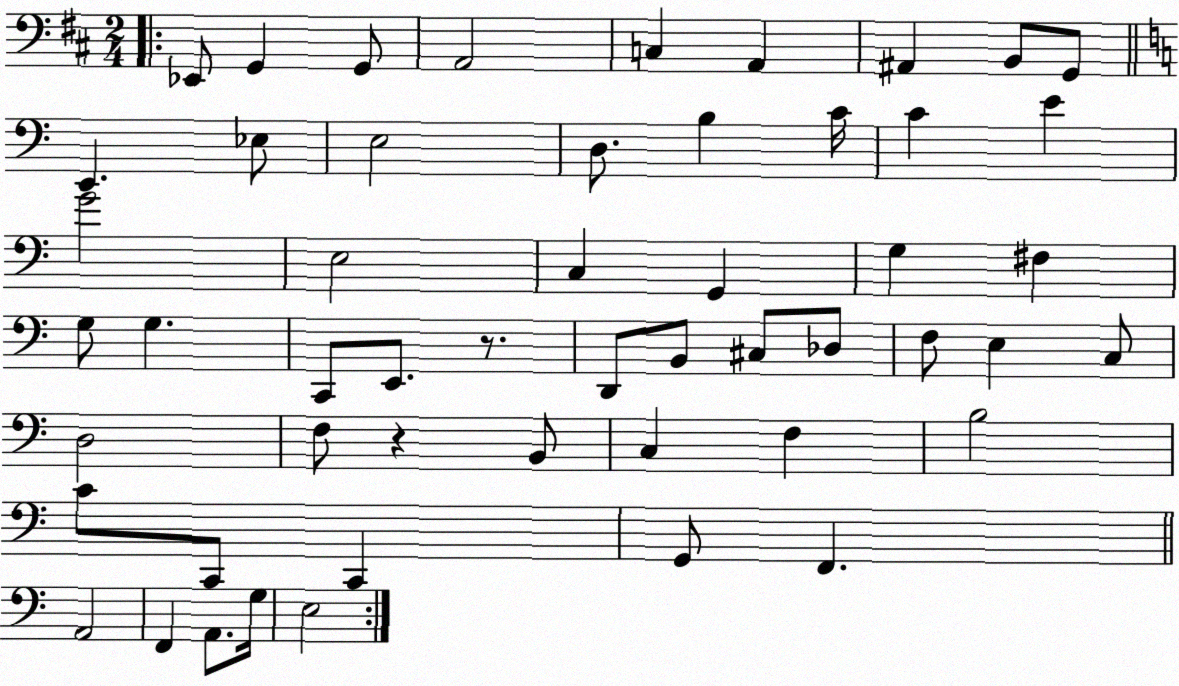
X:1
T:
M:2/4
L:1/8
K:D clef=bass
|: _E,, G,,2 G,, | A,,4 | =C,2 A,,2 | ^A,,2 B,, G,, ||
K:C clef=bass
E,,3 _E, | E,4 | D,3/2 B,2 C/2 | C2 E2 |
G4 | E,4 | C,2 G,,2 | G,2 ^F,2 |
G, G,3 | C,, E,,3/2 z3/2 | D,, B,, ^C, _D, | F, E,2 C, |
D,4 | F, z2 B,, | C,2 F,2 | B,4 |
C C,, C,,2 | G,, F,,3 ||
K:C clef=bass
A,,4 | F,,2 A,,3/2 G,/2 | E,4 :|